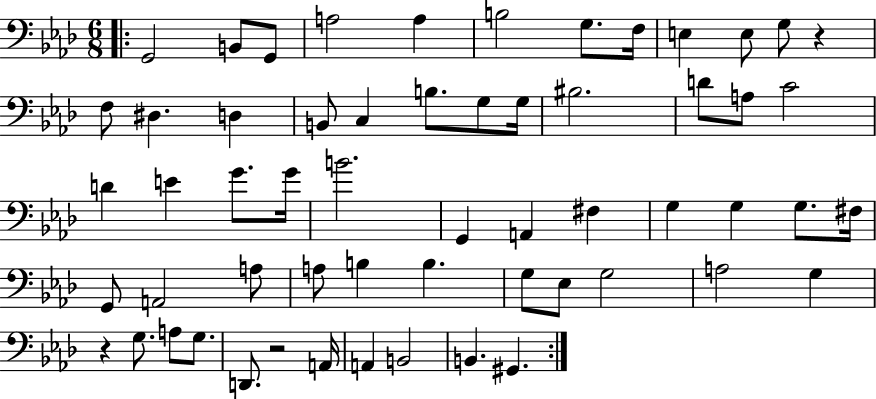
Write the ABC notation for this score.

X:1
T:
M:6/8
L:1/8
K:Ab clef=bass
|: G,,4 =B,, G,, | =A,4 =A,2 | =B,4 G,3/2 F,/2 | =E,2 =E, G, z2 |
F, ^D,3 =D,2 | =B,, C,2 =B,3/2 G, G,/2 | ^B,6 | =D =A, C4 |
=D2 =E2 G3/2 G/2 | =B6 | G,,2 =A,,2 ^F,2 | G,2 G,2 G,3/2 ^F,/2 |
G,, =A,,4 =A, | =A, =B,2 =B,3 | G, E, G,4 | =A,4 G,2 |
z2 G,3/2 =A, G,3/2 | =D,,3/2 z4 =A,,/2 | =A,,2 =B,,4 | =B,,3 ^G,,3 :|